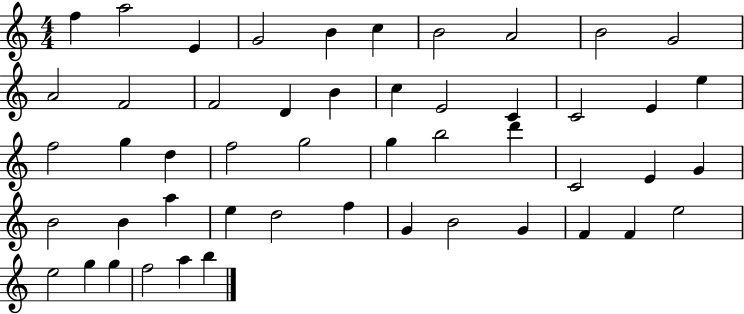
X:1
T:
M:4/4
L:1/8
K:C
f2 a4 E2 | G4 B2 c2 | B4 A4 | B4 G4 |
A4 F4 | F4 D2 B2 | c2 E4 C2 | C4 E2 e2 |
f4 g2 d2 | f4 g4 | g2 b4 d'2 | C4 E2 G2 |
B4 B2 a2 | e2 d4 f2 | G2 B4 G2 | F2 F2 e4 |
e4 g2 g2 | f4 a2 b2 |]